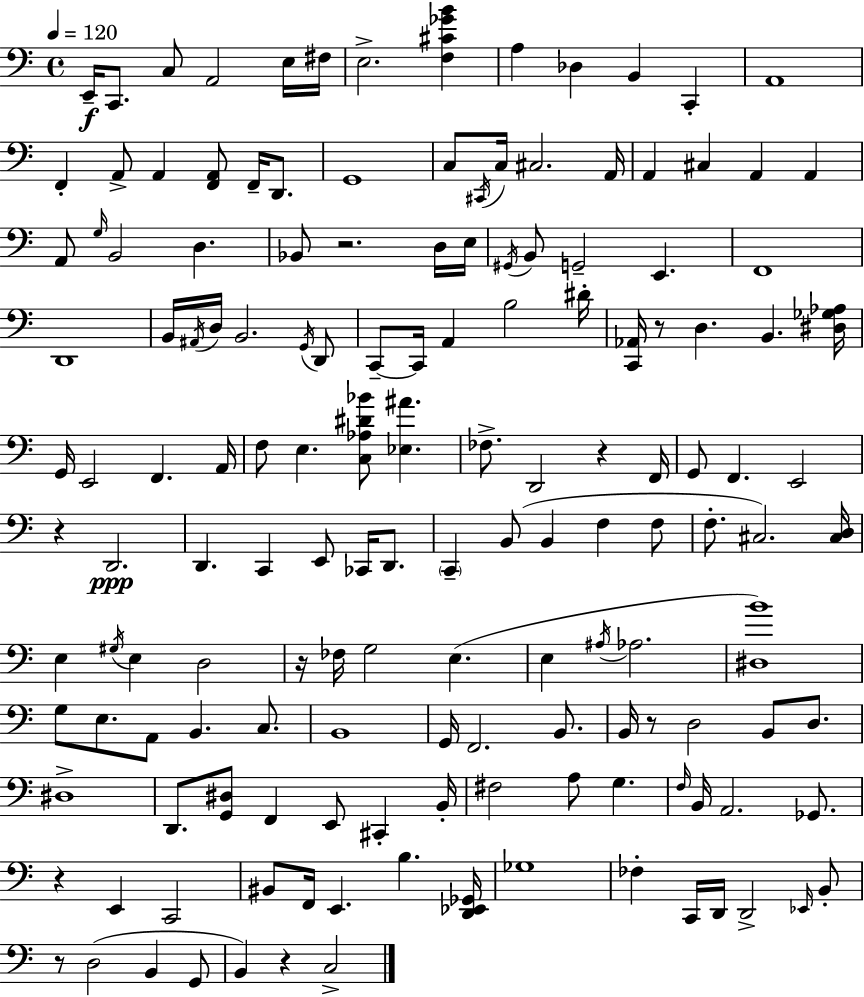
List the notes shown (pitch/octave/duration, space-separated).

E2/s C2/e. C3/e A2/h E3/s F#3/s E3/h. [F3,C#4,Gb4,B4]/q A3/q Db3/q B2/q C2/q A2/w F2/q A2/e A2/q [F2,A2]/e F2/s D2/e. G2/w C3/e {C#2/s} C3/s C#3/h. A2/s A2/q C#3/q A2/q A2/q A2/e {G3/s} B2/h D3/q. Bb2/e R/h. D3/s E3/s {G#2/s} B2/e G2/h E2/q. F2/w D2/w B2/s {A#2/s} D3/s B2/h. {G2/s} D2/e C2/e C2/s A2/q B3/h D#4/s [C2,Ab2]/s R/e D3/q. B2/q. [D#3,Gb3,Ab3]/s G2/s E2/h F2/q. A2/s F3/e E3/q. [C3,Ab3,D#4,Bb4]/e [Eb3,A#4]/q. Fb3/e. D2/h R/q F2/s G2/e F2/q. E2/h R/q D2/h. D2/q. C2/q E2/e Cb2/s D2/e. C2/q B2/e B2/q F3/q F3/e F3/e. C#3/h. [C#3,D3]/s E3/q {G#3/s} E3/q D3/h R/s Fb3/s G3/h E3/q. E3/q {A#3/s} Ab3/h. [D#3,B4]/w G3/e E3/e. A2/e B2/q. C3/e. B2/w G2/s F2/h. B2/e. B2/s R/e D3/h B2/e D3/e. D#3/w D2/e. [G2,D#3]/e F2/q E2/e C#2/q B2/s F#3/h A3/e G3/q. {F3/s} B2/s A2/h. Gb2/e. R/q E2/q C2/h B#2/e F2/s E2/q. B3/q. [D2,Eb2,Gb2]/s Gb3/w Fb3/q C2/s D2/s D2/h {Eb2/s} B2/e R/e D3/h B2/q G2/e B2/q R/q C3/h